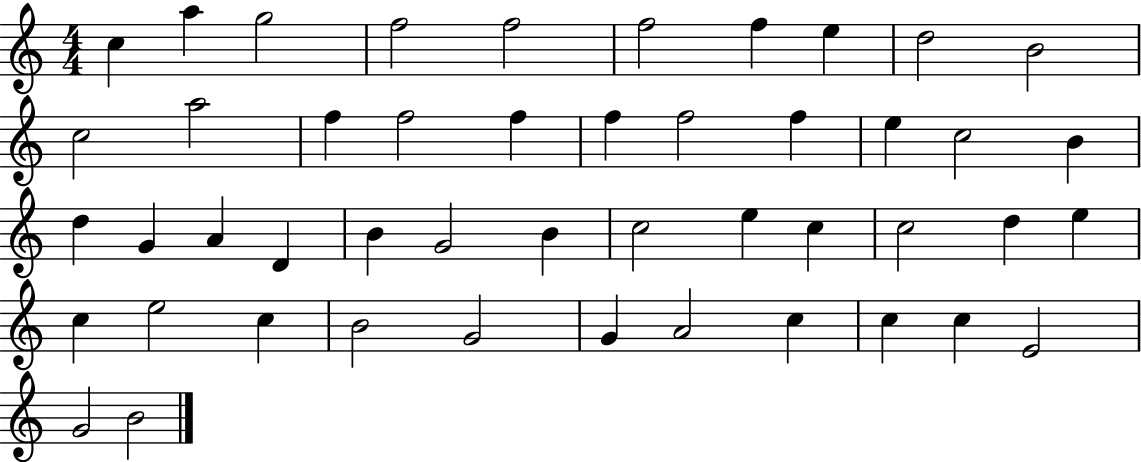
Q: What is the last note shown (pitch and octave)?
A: B4